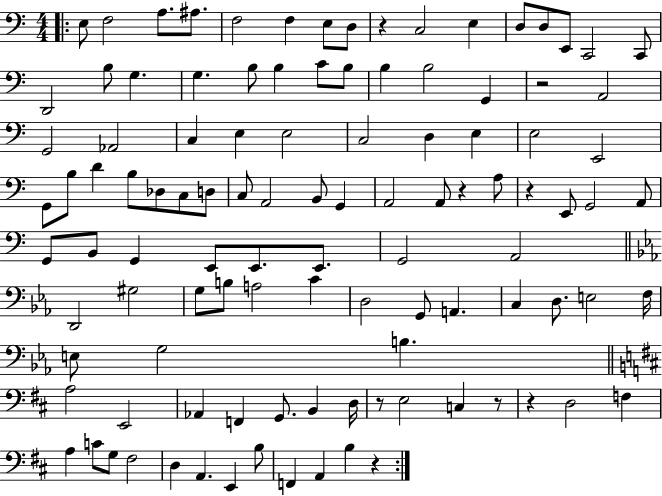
{
  \clef bass
  \numericTimeSignature
  \time 4/4
  \key c \major
  \repeat volta 2 { \bar ".|:" e8 f2 a8. ais8. | f2 f4 e8 d8 | r4 c2 e4 | d8 d8 e,8 c,2 c,8 | \break d,2 b8 g4. | g4. b8 b4 c'8 b8 | b4 b2 g,4 | r2 a,2 | \break g,2 aes,2 | c4 e4 e2 | c2 d4 e4 | e2 e,2 | \break g,8 b8 d'4 b8 des8 c8 d8 | c8 a,2 b,8 g,4 | a,2 a,8 r4 a8 | r4 e,8 g,2 a,8 | \break g,8 b,8 g,4 e,8 e,8. e,8. | g,2 a,2 | \bar "||" \break \key ees \major d,2 gis2 | g8 b8 a2 c'4 | d2 g,8 a,4. | c4 d8. e2 f16 | \break e8 g2 b4. | \bar "||" \break \key d \major a2 e,2 | aes,4 f,4 g,8. b,4 d16 | r8 e2 c4 r8 | r4 d2 f4 | \break a4 c'8 g8 fis2 | d4 a,4. e,4 b8 | f,4 a,4 b4 r4 | }
}